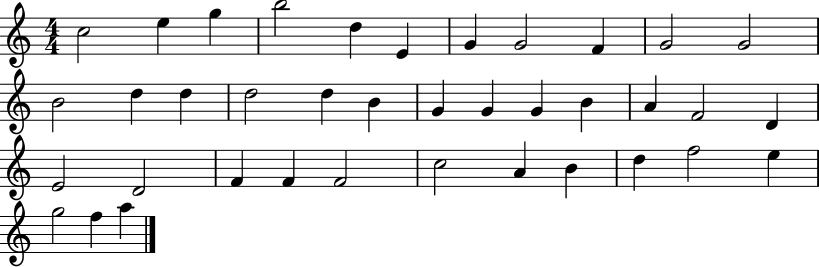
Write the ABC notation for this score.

X:1
T:
M:4/4
L:1/8
K:C
c4 e2 g2 | b4 d2 E2 | G2 G4 F2 | G4 G4 |
B4 d2 d2 | d4 d2 B2 | G2 G2 G2 B2 | A2 F4 D2 |
E4 D4 | F2 F2 F4 | c4 A2 B2 | d2 f4 e2 |
g4 f2 a2 |]